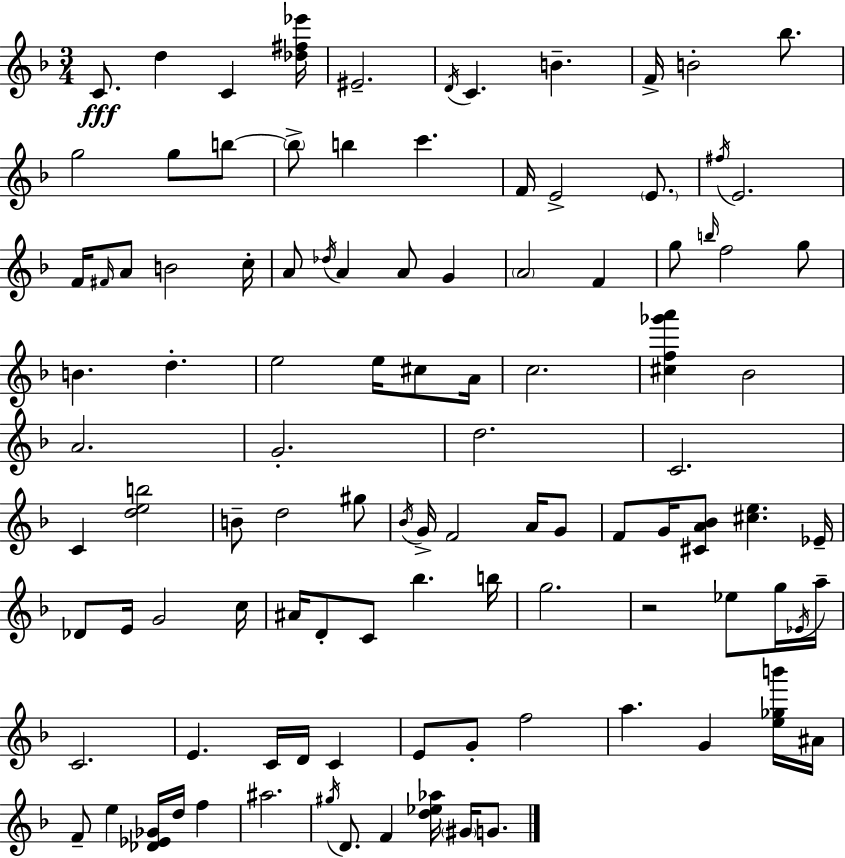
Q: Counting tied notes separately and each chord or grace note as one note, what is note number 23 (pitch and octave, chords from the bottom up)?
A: F4